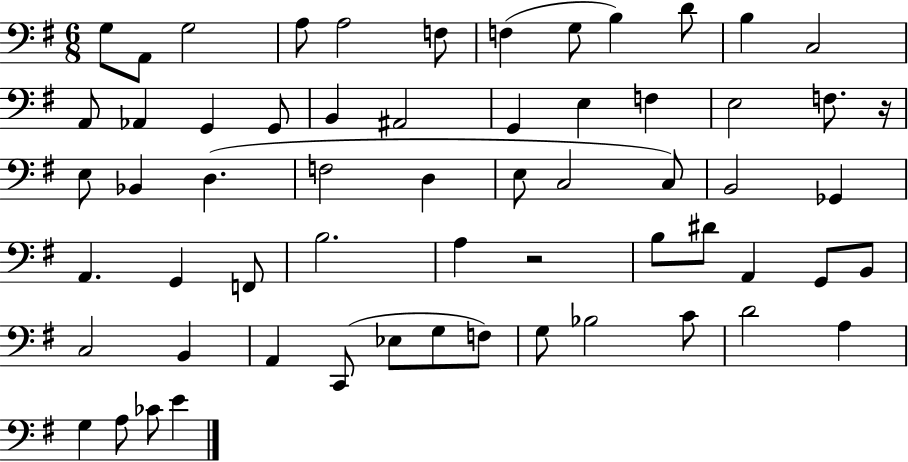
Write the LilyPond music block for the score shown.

{
  \clef bass
  \numericTimeSignature
  \time 6/8
  \key g \major
  g8 a,8 g2 | a8 a2 f8 | f4( g8 b4) d'8 | b4 c2 | \break a,8 aes,4 g,4 g,8 | b,4 ais,2 | g,4 e4 f4 | e2 f8. r16 | \break e8 bes,4 d4.( | f2 d4 | e8 c2 c8) | b,2 ges,4 | \break a,4. g,4 f,8 | b2. | a4 r2 | b8 dis'8 a,4 g,8 b,8 | \break c2 b,4 | a,4 c,8( ees8 g8 f8) | g8 bes2 c'8 | d'2 a4 | \break g4 a8 ces'8 e'4 | \bar "|."
}